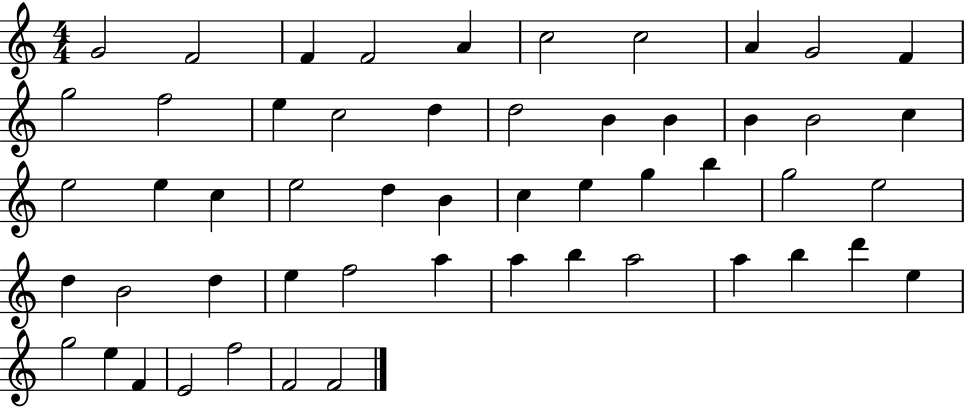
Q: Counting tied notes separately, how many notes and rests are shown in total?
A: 53